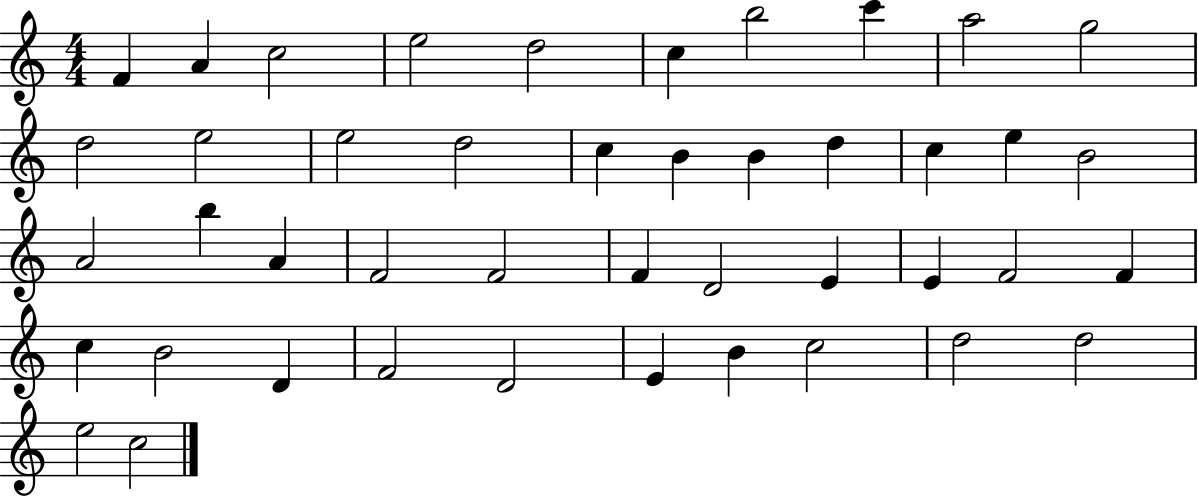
{
  \clef treble
  \numericTimeSignature
  \time 4/4
  \key c \major
  f'4 a'4 c''2 | e''2 d''2 | c''4 b''2 c'''4 | a''2 g''2 | \break d''2 e''2 | e''2 d''2 | c''4 b'4 b'4 d''4 | c''4 e''4 b'2 | \break a'2 b''4 a'4 | f'2 f'2 | f'4 d'2 e'4 | e'4 f'2 f'4 | \break c''4 b'2 d'4 | f'2 d'2 | e'4 b'4 c''2 | d''2 d''2 | \break e''2 c''2 | \bar "|."
}